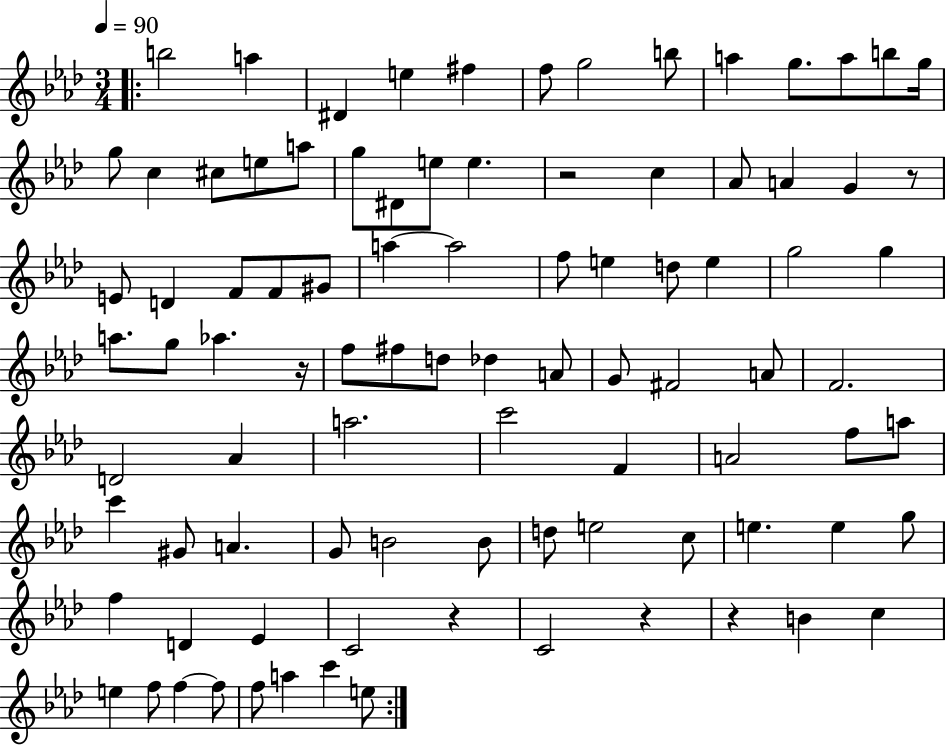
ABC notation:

X:1
T:
M:3/4
L:1/8
Q:1/4=90
K:Ab
|: =b4 =a2 | ^D2 =e2 ^f2 | f g4 =b | =a2 g3/2 =a =b g/2 |
g c2 ^c =e =a | g ^D =e =e3 | z4 c2 | A =A2 G2 z |
=E =D2 F F ^G | =a2- =a4 | f =e2 =d =e2 | g4 g2 |
=a3/2 g _a3 z/2 | f ^f =d _d2 =A | G ^F4 =A | F6 |
=D4 A2 | =a6 | c'4 F2 | =A4 f =a |
c'2 ^G =A3 | G =B4 =B | =d =e4 c | =e3 =e2 g |
f2 =D2 E2 | C4 z2 | C4 z2 | z2 =B2 c2 |
=e2 f f2- f | f =a2 c'2 =e :|